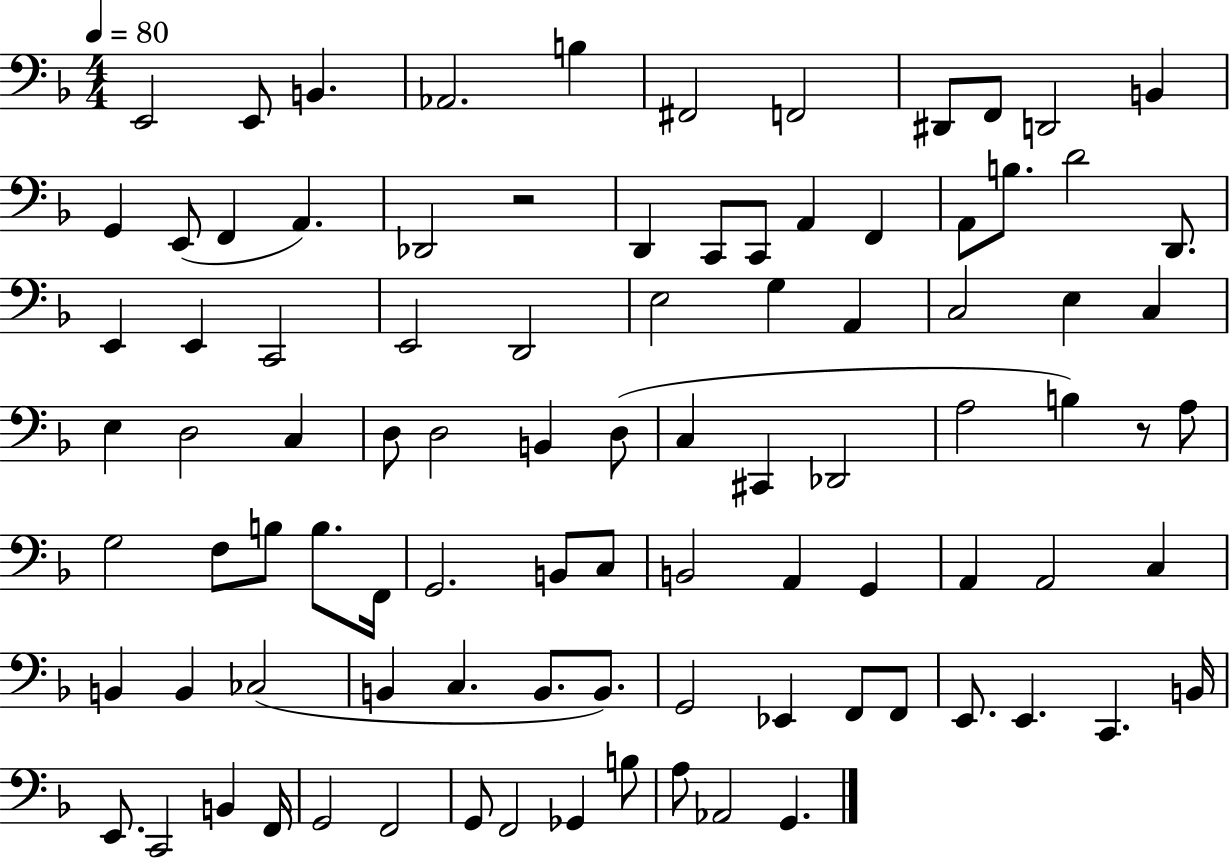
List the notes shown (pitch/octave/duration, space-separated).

E2/h E2/e B2/q. Ab2/h. B3/q F#2/h F2/h D#2/e F2/e D2/h B2/q G2/q E2/e F2/q A2/q. Db2/h R/h D2/q C2/e C2/e A2/q F2/q A2/e B3/e. D4/h D2/e. E2/q E2/q C2/h E2/h D2/h E3/h G3/q A2/q C3/h E3/q C3/q E3/q D3/h C3/q D3/e D3/h B2/q D3/e C3/q C#2/q Db2/h A3/h B3/q R/e A3/e G3/h F3/e B3/e B3/e. F2/s G2/h. B2/e C3/e B2/h A2/q G2/q A2/q A2/h C3/q B2/q B2/q Cb3/h B2/q C3/q. B2/e. B2/e. G2/h Eb2/q F2/e F2/e E2/e. E2/q. C2/q. B2/s E2/e. C2/h B2/q F2/s G2/h F2/h G2/e F2/h Gb2/q B3/e A3/e Ab2/h G2/q.